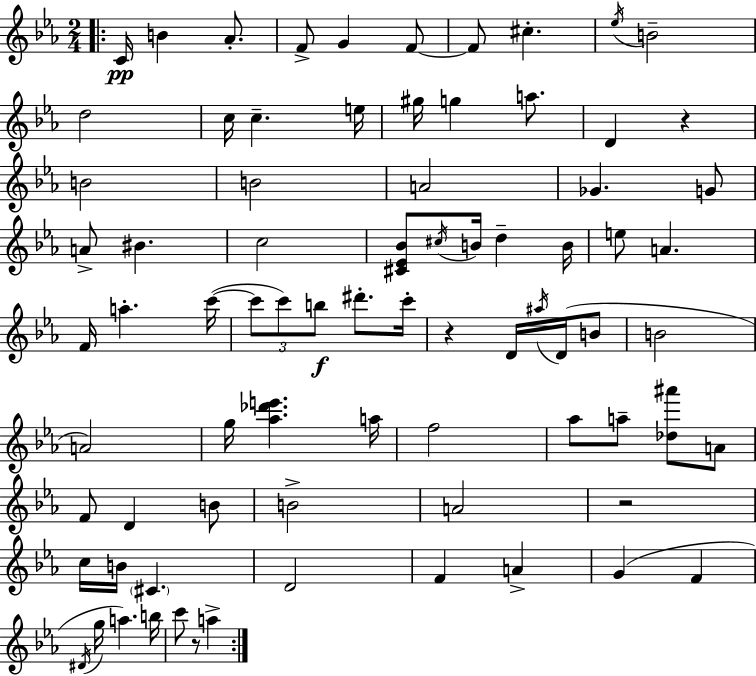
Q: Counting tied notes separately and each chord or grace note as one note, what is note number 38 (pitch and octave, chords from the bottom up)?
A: C6